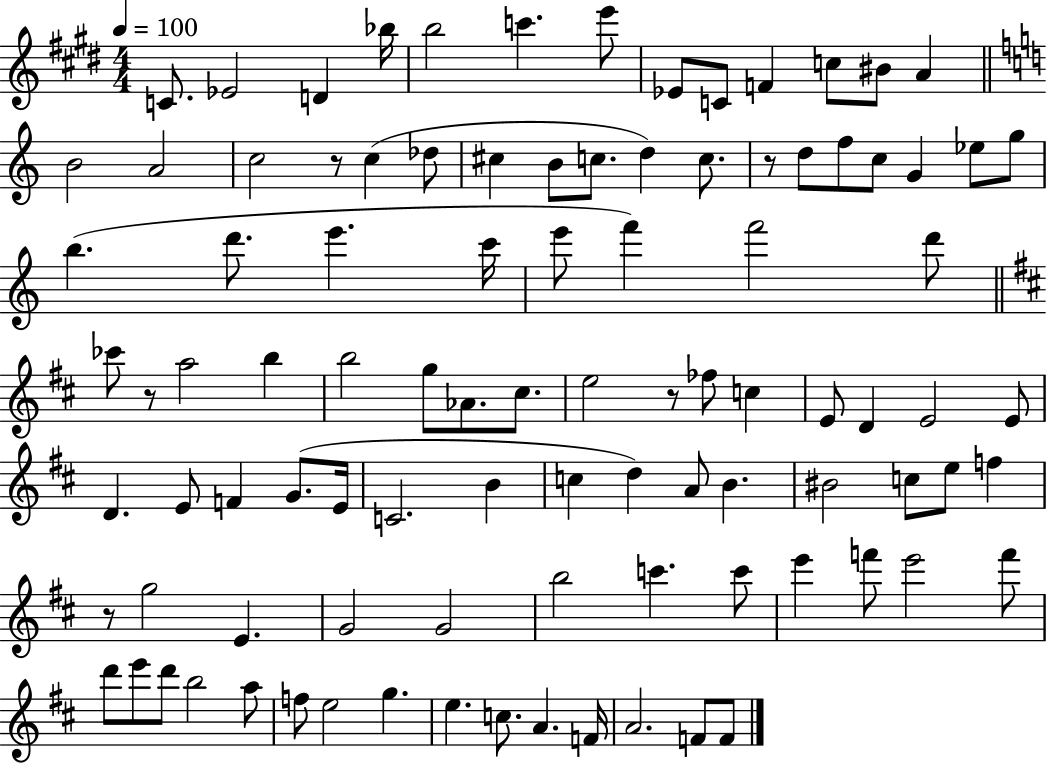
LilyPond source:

{
  \clef treble
  \numericTimeSignature
  \time 4/4
  \key e \major
  \tempo 4 = 100
  c'8. ees'2 d'4 bes''16 | b''2 c'''4. e'''8 | ees'8 c'8 f'4 c''8 bis'8 a'4 | \bar "||" \break \key c \major b'2 a'2 | c''2 r8 c''4( des''8 | cis''4 b'8 c''8. d''4) c''8. | r8 d''8 f''8 c''8 g'4 ees''8 g''8 | \break b''4.( d'''8. e'''4. c'''16 | e'''8 f'''4) f'''2 d'''8 | \bar "||" \break \key d \major ces'''8 r8 a''2 b''4 | b''2 g''8 aes'8. cis''8. | e''2 r8 fes''8 c''4 | e'8 d'4 e'2 e'8 | \break d'4. e'8 f'4 g'8.( e'16 | c'2. b'4 | c''4 d''4) a'8 b'4. | bis'2 c''8 e''8 f''4 | \break r8 g''2 e'4. | g'2 g'2 | b''2 c'''4. c'''8 | e'''4 f'''8 e'''2 f'''8 | \break d'''8 e'''8 d'''8 b''2 a''8 | f''8 e''2 g''4. | e''4. c''8. a'4. f'16 | a'2. f'8 f'8 | \break \bar "|."
}